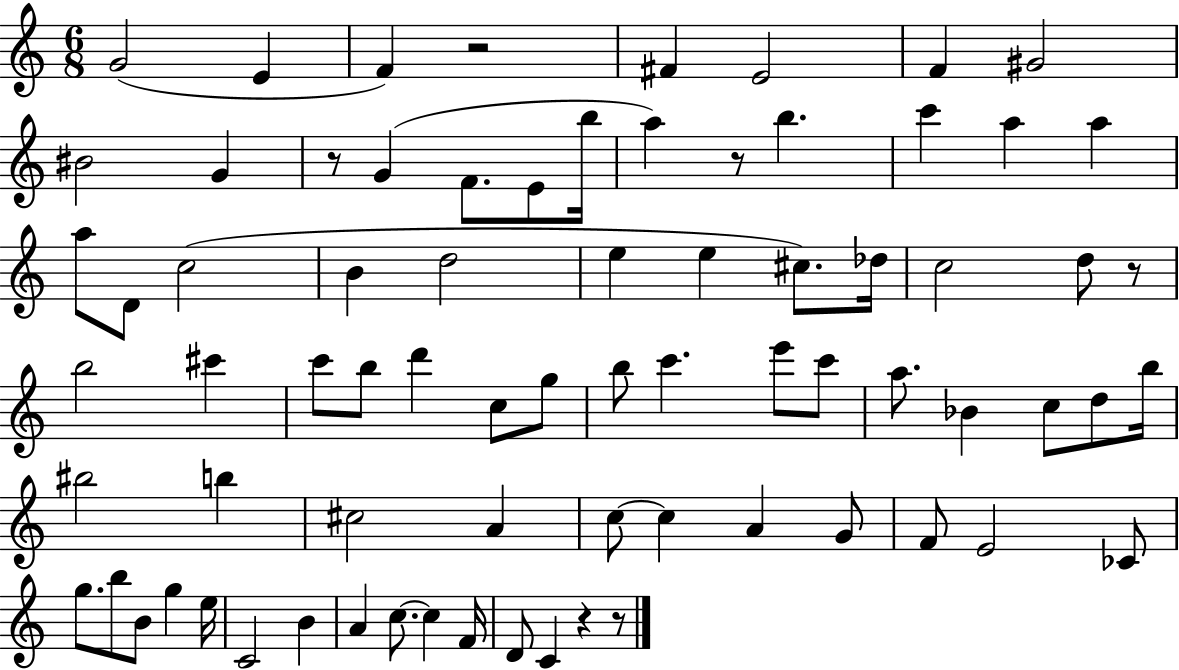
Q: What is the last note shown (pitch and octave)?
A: C4